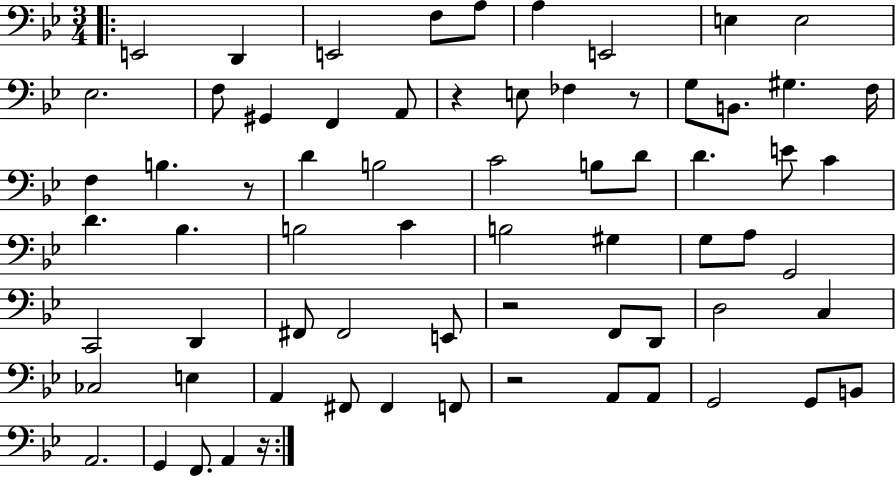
E2/h D2/q E2/h F3/e A3/e A3/q E2/h E3/q E3/h Eb3/h. F3/e G#2/q F2/q A2/e R/q E3/e Fb3/q R/e G3/e B2/e. G#3/q. F3/s F3/q B3/q. R/e D4/q B3/h C4/h B3/e D4/e D4/q. E4/e C4/q D4/q. Bb3/q. B3/h C4/q B3/h G#3/q G3/e A3/e G2/h C2/h D2/q F#2/e F#2/h E2/e R/h F2/e D2/e D3/h C3/q Cb3/h E3/q A2/q F#2/e F#2/q F2/e R/h A2/e A2/e G2/h G2/e B2/e A2/h. G2/q F2/e. A2/q R/s